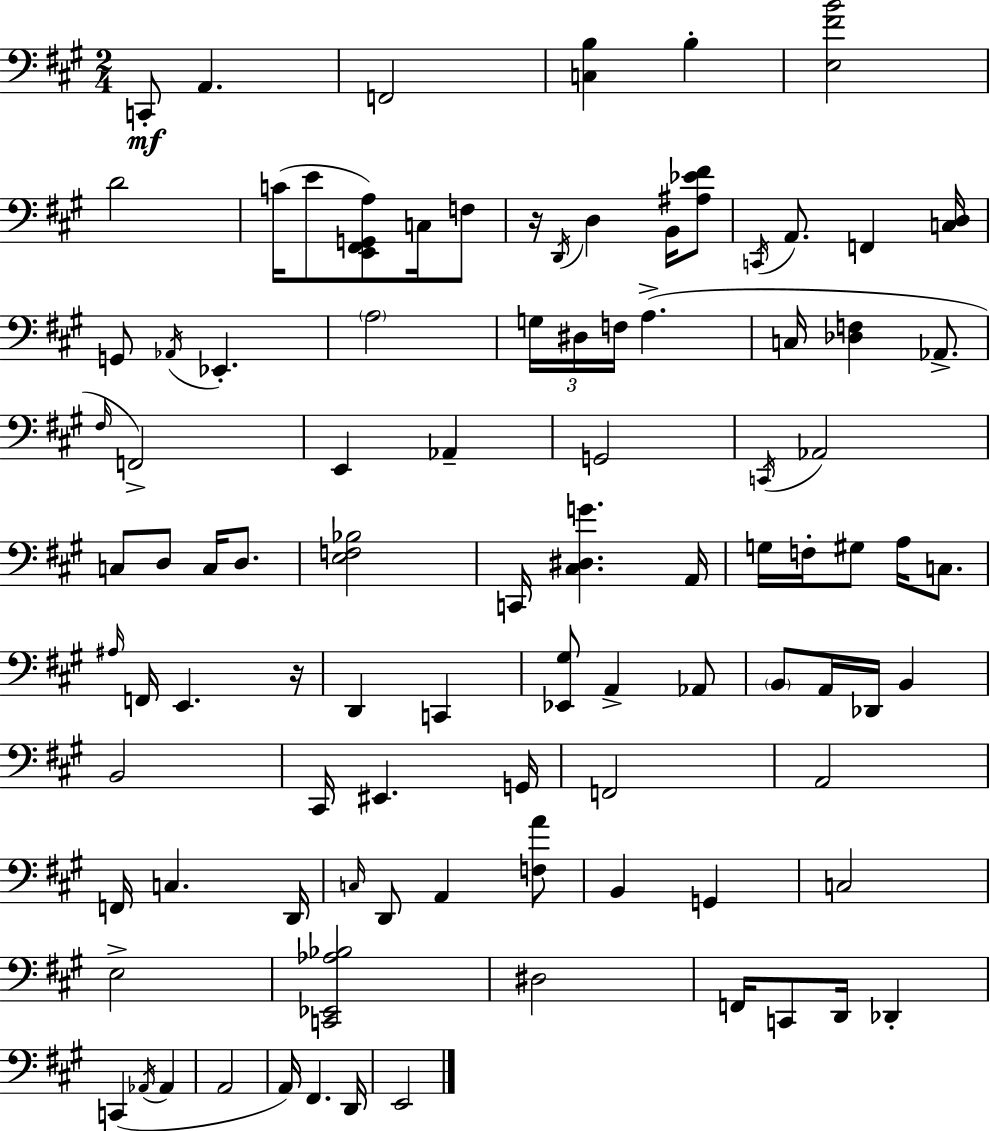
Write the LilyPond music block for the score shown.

{
  \clef bass
  \numericTimeSignature
  \time 2/4
  \key a \major
  c,8-.\mf a,4. | f,2 | <c b>4 b4-. | <e fis' b'>2 | \break d'2 | c'16( e'8 <e, fis, g, a>8) c16 f8 | r16 \acciaccatura { d,16 } d4 b,16 <ais ees' fis'>8 | \acciaccatura { c,16 } a,8. f,4 <c d>16 | \break g,8 \acciaccatura { aes,16 } ees,4.-. | \parenthesize a2 | \tuplet 3/2 { g16 dis16 f16 } a4.->( | c16 <des f>4 aes,8.-> | \break \grace { fis16 } f,2->) | e,4 aes,4-- | g,2 | \acciaccatura { c,16 } aes,2 | \break c8 d8 c16 d8. | <e f bes>2 | c,16 <cis dis g'>4. a,16 | g16 f16-. gis8 a16 c8. | \break \grace { ais16 } f,16 e,4. r16 | d,4 c,4 | <ees, gis>8 a,4-> aes,8 | \parenthesize b,8 a,16 des,16 b,4 | \break b,2 | cis,16 eis,4. g,16 | f,2 | a,2 | \break f,16 c4. d,16 | \grace { c16 } d,8 a,4 <f a'>8 | b,4 g,4 | c2 | \break e2-> | <c, ees, aes bes>2 | dis2 | f,16 c,8 d,16 des,4-. | \break c,4( \acciaccatura { aes,16 } aes,4 | a,2 | a,16) fis,4. d,16 | e,2 | \break \bar "|."
}